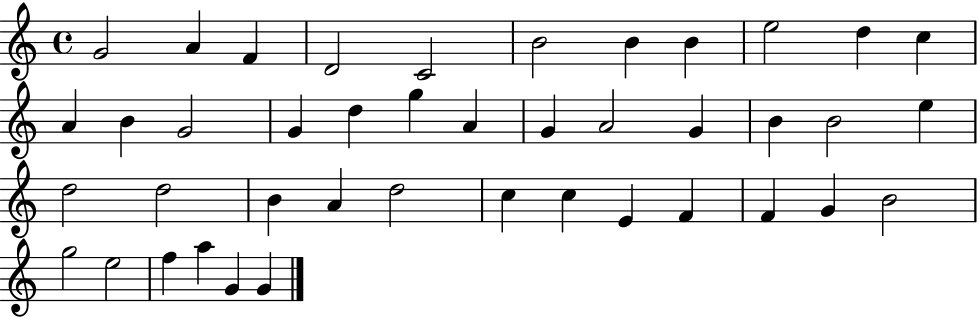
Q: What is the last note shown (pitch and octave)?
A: G4